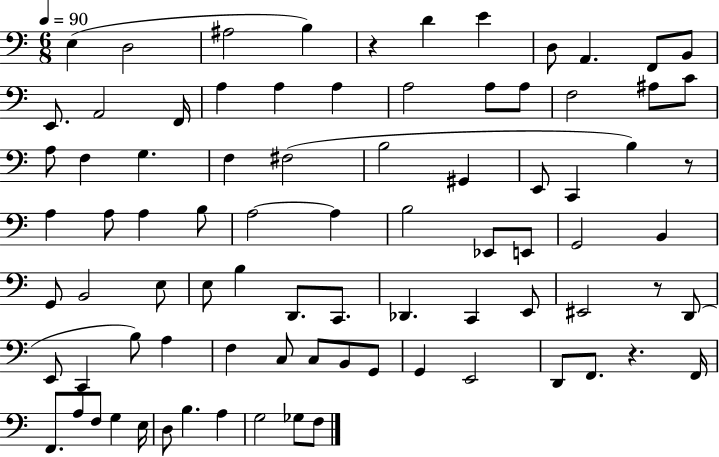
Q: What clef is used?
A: bass